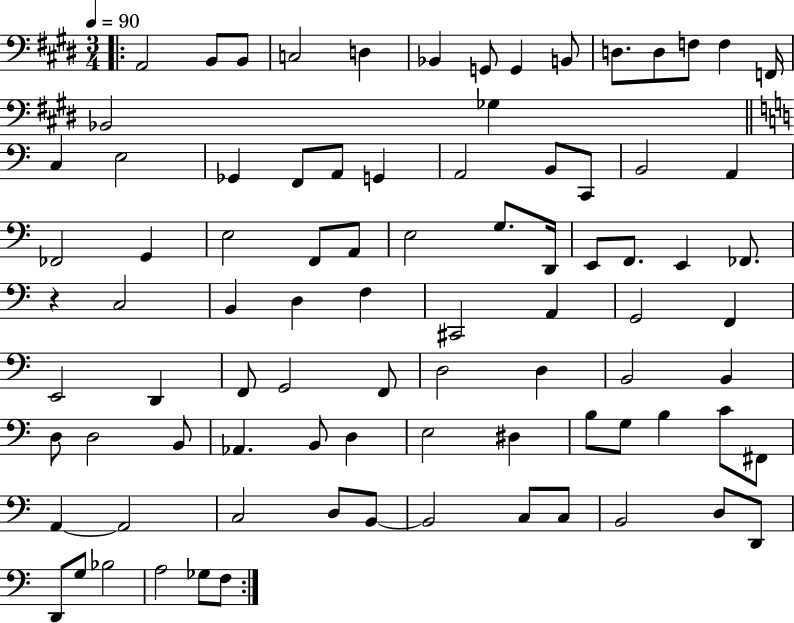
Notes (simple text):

A2/h B2/e B2/e C3/h D3/q Bb2/q G2/e G2/q B2/e D3/e. D3/e F3/e F3/q F2/s Bb2/h Gb3/q C3/q E3/h Gb2/q F2/e A2/e G2/q A2/h B2/e C2/e B2/h A2/q Fb2/h G2/q E3/h F2/e A2/e E3/h G3/e. D2/s E2/e F2/e. E2/q Fb2/e. R/q C3/h B2/q D3/q F3/q C#2/h A2/q G2/h F2/q E2/h D2/q F2/e G2/h F2/e D3/h D3/q B2/h B2/q D3/e D3/h B2/e Ab2/q. B2/e D3/q E3/h D#3/q B3/e G3/e B3/q C4/e F#2/e A2/q A2/h C3/h D3/e B2/e B2/h C3/e C3/e B2/h D3/e D2/e D2/e G3/e Bb3/h A3/h Gb3/e F3/e